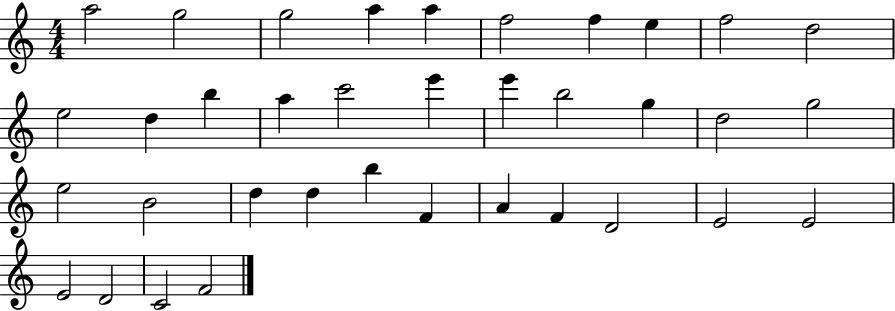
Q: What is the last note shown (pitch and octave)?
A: F4